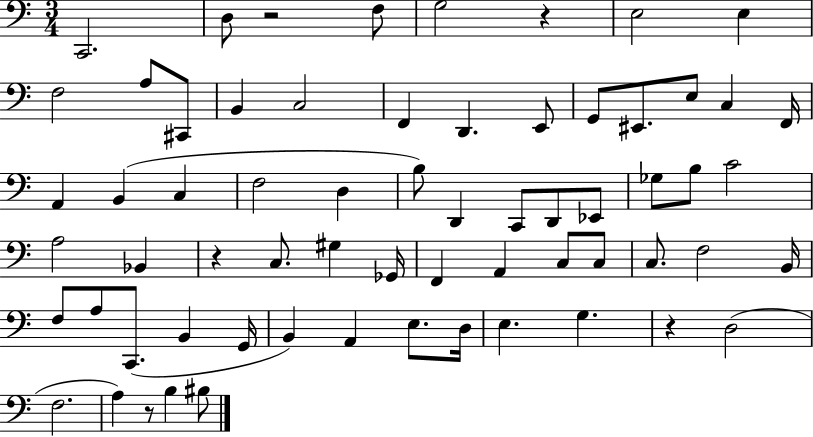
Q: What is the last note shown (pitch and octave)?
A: B#3